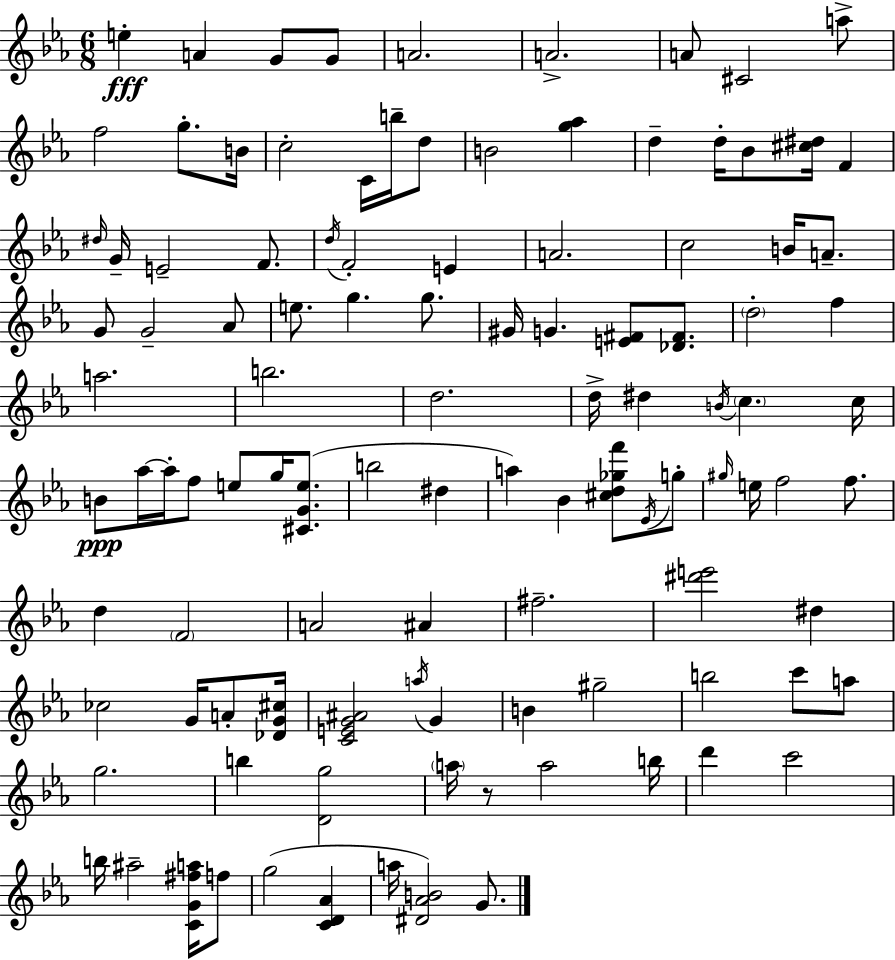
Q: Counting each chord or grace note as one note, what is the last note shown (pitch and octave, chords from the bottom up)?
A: G4